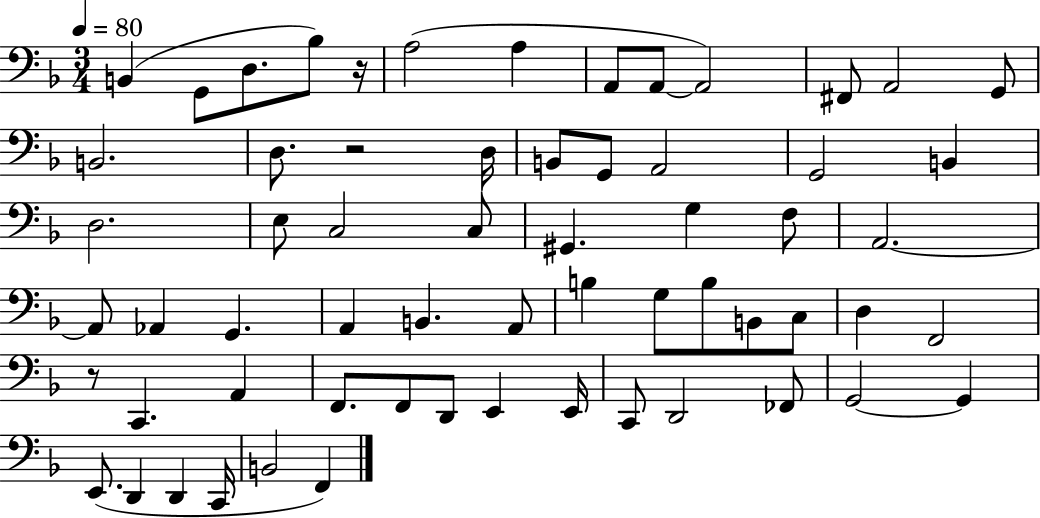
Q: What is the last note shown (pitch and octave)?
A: F2